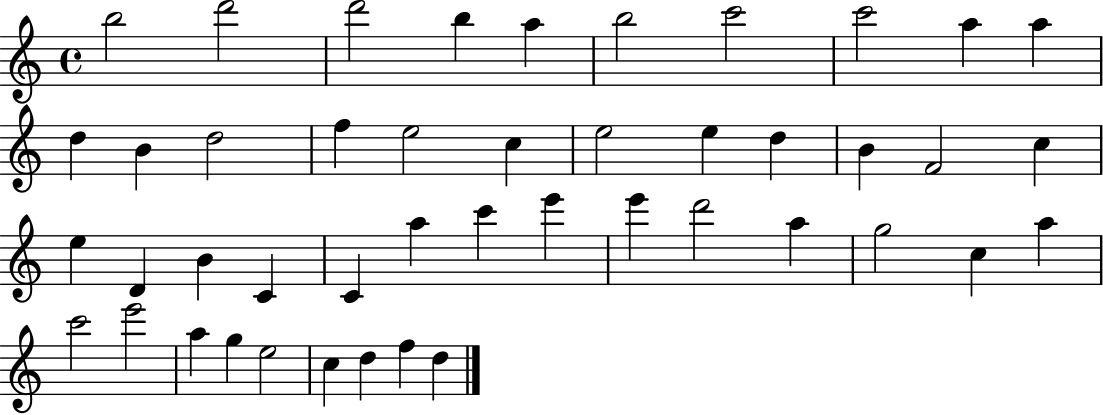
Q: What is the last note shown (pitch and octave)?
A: D5